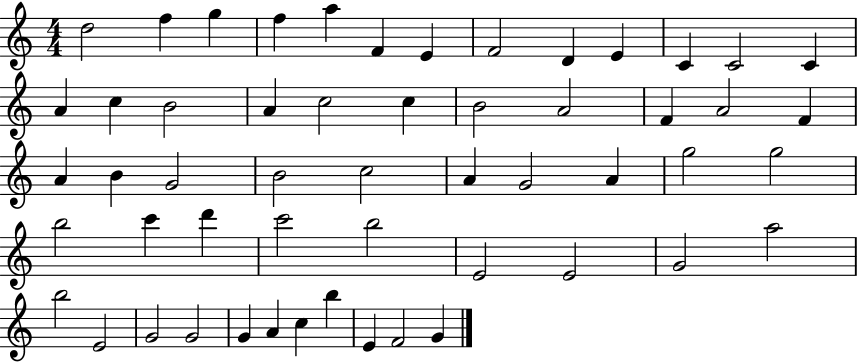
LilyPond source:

{
  \clef treble
  \numericTimeSignature
  \time 4/4
  \key c \major
  d''2 f''4 g''4 | f''4 a''4 f'4 e'4 | f'2 d'4 e'4 | c'4 c'2 c'4 | \break a'4 c''4 b'2 | a'4 c''2 c''4 | b'2 a'2 | f'4 a'2 f'4 | \break a'4 b'4 g'2 | b'2 c''2 | a'4 g'2 a'4 | g''2 g''2 | \break b''2 c'''4 d'''4 | c'''2 b''2 | e'2 e'2 | g'2 a''2 | \break b''2 e'2 | g'2 g'2 | g'4 a'4 c''4 b''4 | e'4 f'2 g'4 | \break \bar "|."
}